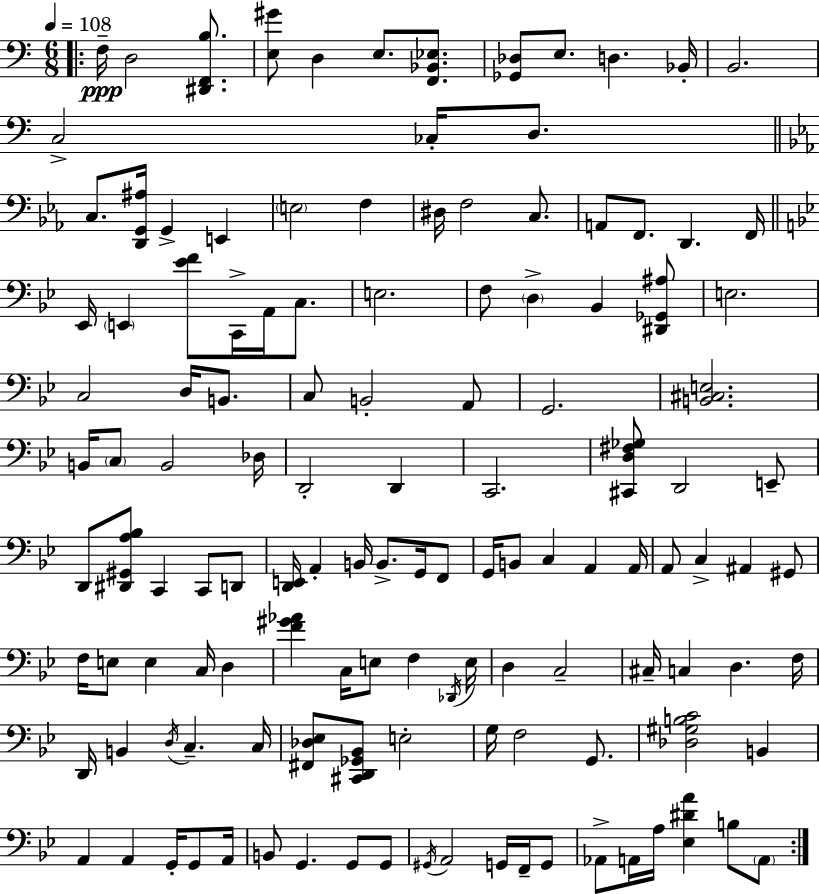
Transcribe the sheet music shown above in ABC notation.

X:1
T:
M:6/8
L:1/8
Q:1/4=108
K:C clef=bass
|: !ppp!!tenuto!F,/2 D,4 [^D,,F,,B,]3/2 | [E,^G] D,2 E,3/2 [F,,_B,,_E,]3/2 | [_G,,_D,] E,3/2 =D,3 ._B,,/2 | B,,6 |
!accent!C,4 ._C,/2 D,3/2 ||
K:Cm clef=bass
C,3/2 [D,,G,,^A,]/2 !accent!G,,2 =E,,2 | =E,4 F,2 | ^D,/2 F,4 C,3/2 | =A,, F,,3/2 D,,3 F,,/2 ||
K:Gm clef=bass
E,,/2 =E,,2 [_EF] !accent!C,,/2 A,,/2 C,3/2 | =E,6 | F, !accent!D,2 B,,2 [^D,,_G,,^A,] | =E,6 |
C,4 D,/2 =B,,3/2 | C, .=B,,4 A,, | G,,6 | [=B,,^C,=E,]6 |
=B,,/2 C, =B,,4 _D,/2 | .D,,4 D,,2 | C,,6 | [^C,,D,^F,_G,] D,,4 !tenuto!=E,, |
D,, [^D,,^G,,A,B,] C,,2 C,, =D,, | [D,,=E,,]/2 .A,,2 =B,,/2 !accent!=B,,3/2 G,,/2 F,, | G,,/2 =B,, C,2 A,,2 A,,/2 | A,, !accent!C,2 ^A,,2 ^G,, |
F,/2 =E, =E,2 C,/2 D,2 | [F^G_A]2 C,/2 =E, F,2 {/_D,,/2} =E,/2 | D,2 !tenuto!C,4 | !tenuto!^C,/2 =C,2 D,3 F,/2 |
D,,/2 =B,,2 {/D,/2} !tenuto!C,3 C,/2 | [^F,,_D,E,] [^C,,=D,,_G,,B,,] .=E,4 | G,/2 F,4 G,,3/2 | [_D,^G,=B,C]4 =B,,2 |
A,,2 A,,2 .G,,/2 G,, A,,/2 | =B,, G,,3 G,, G,, | {/^G,,/2} A,,4 =G,,/2 !tenuto!F,,/2 =G,, | !accent!_A,, =A,,/2 =A,/2 [E,^D=A]2 =B, =A,, :|